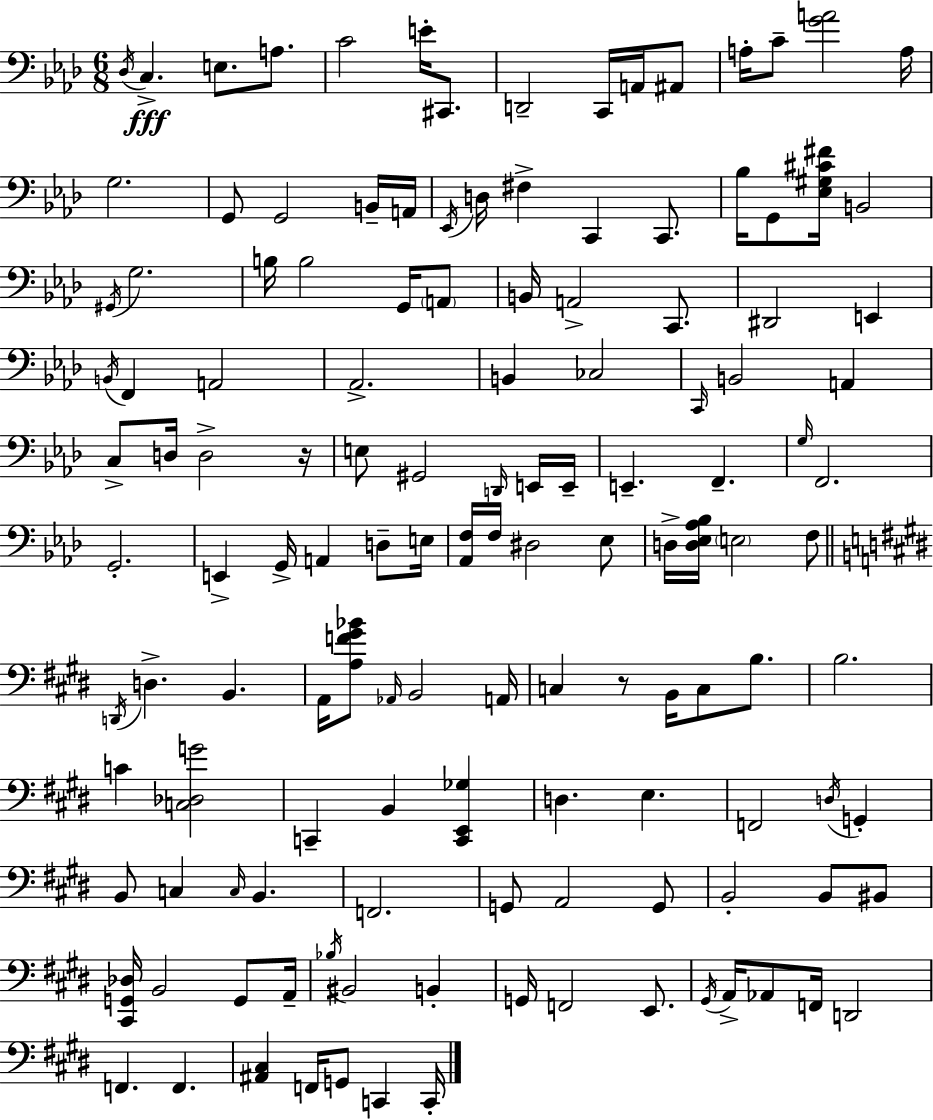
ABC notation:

X:1
T:
M:6/8
L:1/8
K:Fm clef=bass
{/D,/2} !fff!!accent!C,3 =E,3/2 =A,3/2 | C4 .=E/2 ^C,,3/2 | !tenuto!=D,,4 C,,/2 =A,,/2 ^A,, | .=A,/2 !tenuto!C [G=A]4 =A,/2 |
G,6 | G,, G,,4 !tenuto!=B,,/2 =A,,/2 | {/E,,/2} =D,/2 !accent!^F,2 C,,2 C,,3/2 | B,/2 G,, [E,^G,^C^F]/2 =B,,4 |
{/^G,,/2} =G,6 | =B,/2 =B,4 G,,/2 =A,, | =B,,/2 !accent!=A,,4 C,,3/2 | ^D,,4 =E,,2 |
{/=B,,/2} F,,2 =A,,4 | !accent!A,,6 | =B,,2 _C,4 | {C,,/2} =B,,4 =A,,2 |
!accent!C, =D,/2 !accent!=D,4 z/2 | =E, ^G,,4 {=D,,/2} =E,,/2 !tenuto!=E,,/2 | !tenuto!=E,,3 !tenuto!F,,3 | {G,/2} F,,6 |
.G,,6 | !accent!=E,,2 !accent!G,,/2 =A,,2 !tenuto!=D, =E,/2 | [A,,F,]/2 F,/2 ^D,4 E, | !accent!=D,/2 [=D,E,A,B,]/2 =E,4 F, ||
K:E clef=bass
{/=D,,/2} !accent!=D,3 B,,3 | A,,/2 [A,=FG_B] {_A,,/2} =B,,4 =A,,/2 | =C,2 z B,,/2 =C, B,3/2 | B,6 |
=C2 [=C,_D,=G]4 | !tenuto!=C,,2 B,,2 [=C,,E,,_G,]2 | =D,3 E,3 | =F,,4 {/=D,/2} .=G,,2 |
B,, =C,2 {=C,/2} B,,3 | =F,,6 | =G,, A,,4 =G,, | .B,,4 B,, ^B,, |
[C,,=G,,_D,]/2 B,,4 =G,, !tenuto!A,,/2 | {/_B,/2} ^B,,4 .=B,,2 | =G,,/2 =F,,4 E,,3/2 | {/G,,/2} !accent!A,,/2 _A,, =F,,/2 =D,,4 |
=F,,3 =F,,3 | [^A,,C,]2 =F,,/2 =G,, =C,,2 .=C,,/2 |]